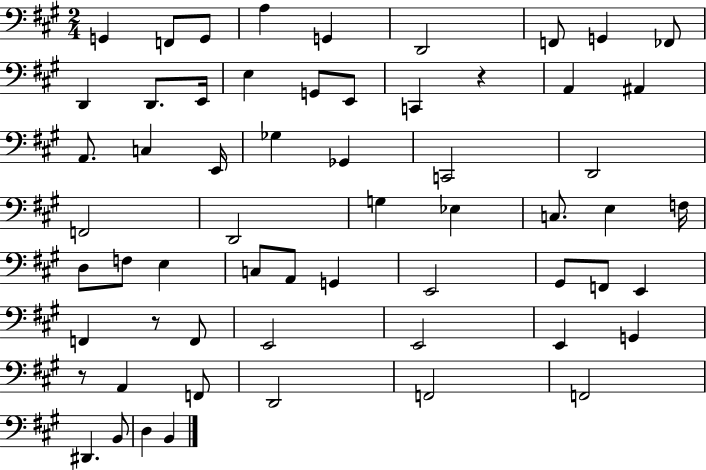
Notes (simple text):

G2/q F2/e G2/e A3/q G2/q D2/h F2/e G2/q Fb2/e D2/q D2/e. E2/s E3/q G2/e E2/e C2/q R/q A2/q A#2/q A2/e. C3/q E2/s Gb3/q Gb2/q C2/h D2/h F2/h D2/h G3/q Eb3/q C3/e. E3/q F3/s D3/e F3/e E3/q C3/e A2/e G2/q E2/h G#2/e F2/e E2/q F2/q R/e F2/e E2/h E2/h E2/q G2/q R/e A2/q F2/e D2/h F2/h F2/h D#2/q. B2/e D3/q B2/q